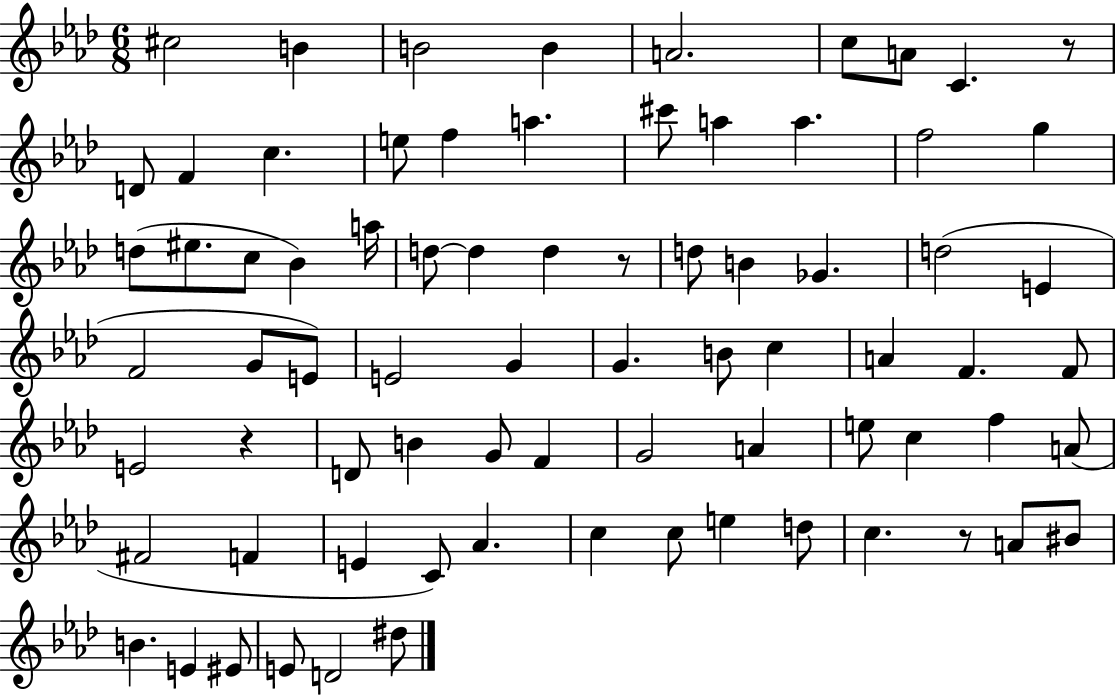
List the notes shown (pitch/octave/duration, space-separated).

C#5/h B4/q B4/h B4/q A4/h. C5/e A4/e C4/q. R/e D4/e F4/q C5/q. E5/e F5/q A5/q. C#6/e A5/q A5/q. F5/h G5/q D5/e E#5/e. C5/e Bb4/q A5/s D5/e D5/q D5/q R/e D5/e B4/q Gb4/q. D5/h E4/q F4/h G4/e E4/e E4/h G4/q G4/q. B4/e C5/q A4/q F4/q. F4/e E4/h R/q D4/e B4/q G4/e F4/q G4/h A4/q E5/e C5/q F5/q A4/e F#4/h F4/q E4/q C4/e Ab4/q. C5/q C5/e E5/q D5/e C5/q. R/e A4/e B#4/e B4/q. E4/q E#4/e E4/e D4/h D#5/e